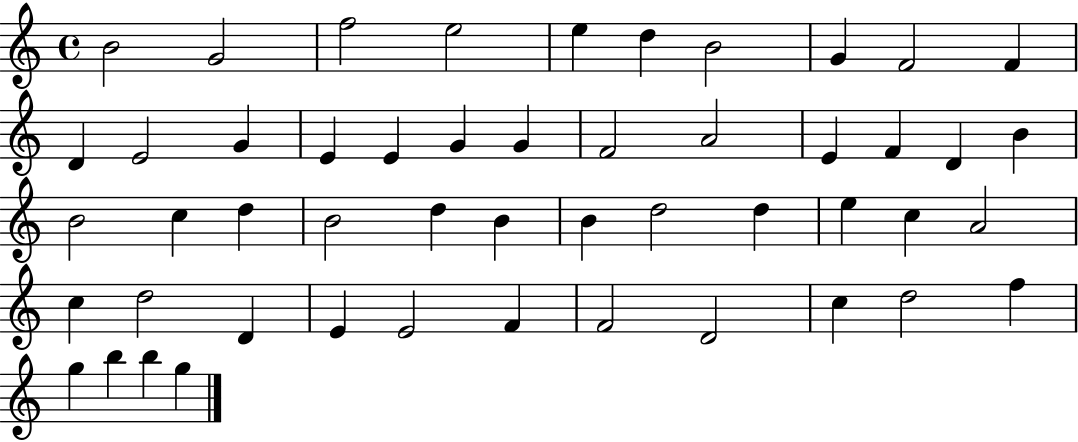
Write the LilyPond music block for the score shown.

{
  \clef treble
  \time 4/4
  \defaultTimeSignature
  \key c \major
  b'2 g'2 | f''2 e''2 | e''4 d''4 b'2 | g'4 f'2 f'4 | \break d'4 e'2 g'4 | e'4 e'4 g'4 g'4 | f'2 a'2 | e'4 f'4 d'4 b'4 | \break b'2 c''4 d''4 | b'2 d''4 b'4 | b'4 d''2 d''4 | e''4 c''4 a'2 | \break c''4 d''2 d'4 | e'4 e'2 f'4 | f'2 d'2 | c''4 d''2 f''4 | \break g''4 b''4 b''4 g''4 | \bar "|."
}